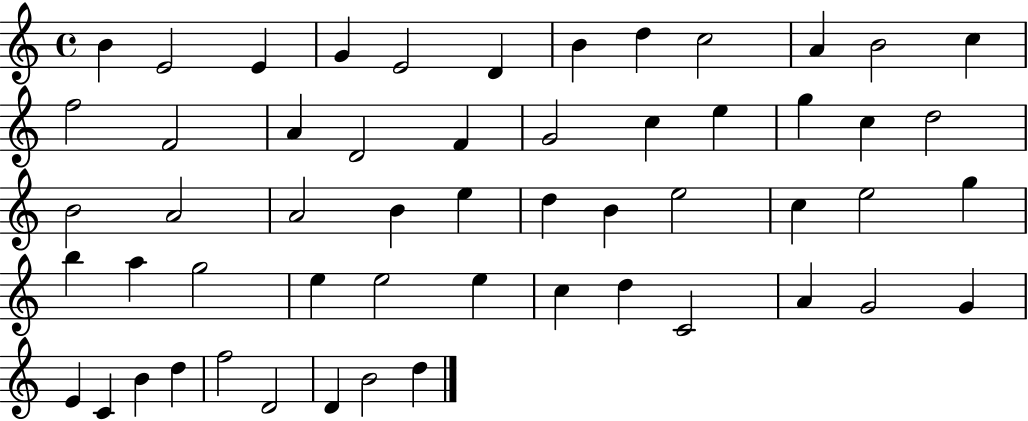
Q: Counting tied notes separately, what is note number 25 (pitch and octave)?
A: A4